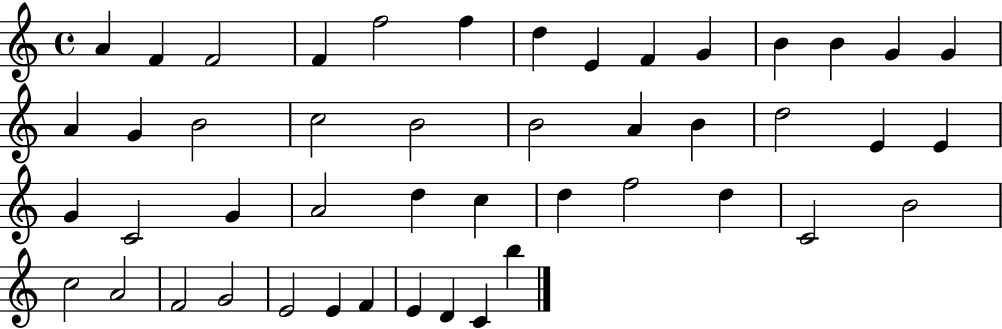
{
  \clef treble
  \time 4/4
  \defaultTimeSignature
  \key c \major
  a'4 f'4 f'2 | f'4 f''2 f''4 | d''4 e'4 f'4 g'4 | b'4 b'4 g'4 g'4 | \break a'4 g'4 b'2 | c''2 b'2 | b'2 a'4 b'4 | d''2 e'4 e'4 | \break g'4 c'2 g'4 | a'2 d''4 c''4 | d''4 f''2 d''4 | c'2 b'2 | \break c''2 a'2 | f'2 g'2 | e'2 e'4 f'4 | e'4 d'4 c'4 b''4 | \break \bar "|."
}